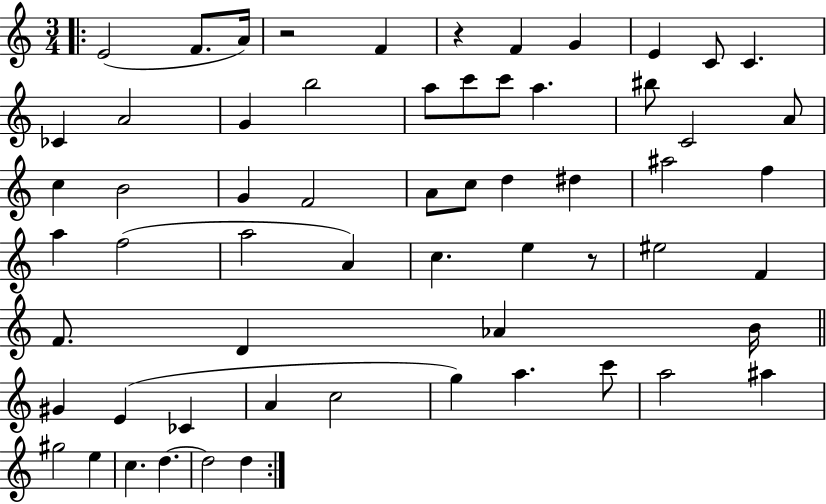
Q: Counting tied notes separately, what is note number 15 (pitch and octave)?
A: C6